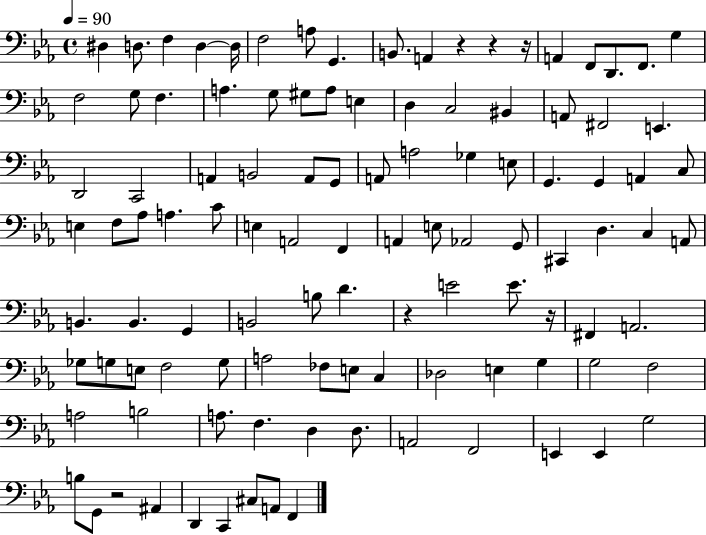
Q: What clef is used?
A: bass